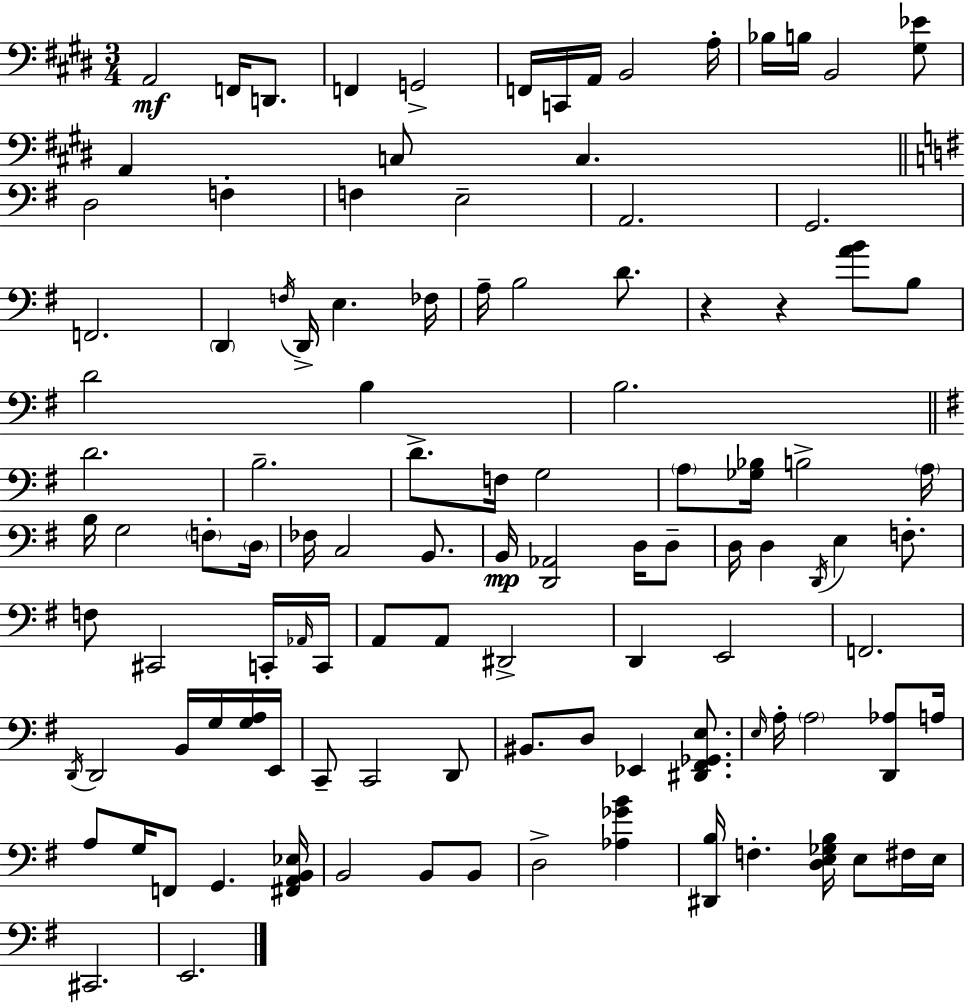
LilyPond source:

{
  \clef bass
  \numericTimeSignature
  \time 3/4
  \key e \major
  a,2\mf f,16 d,8. | f,4 g,2-> | f,16 c,16 a,16 b,2 a16-. | bes16 b16 b,2 <gis ees'>8 | \break a,4 c8 c4. | \bar "||" \break \key e \minor d2 f4-. | f4 e2-- | a,2. | g,2. | \break f,2. | \parenthesize d,4 \acciaccatura { f16 } d,16-> e4. fes16 | a16-- b2 d'8. | r4 r4 <a' b'>8 b8 | \break d'2 b4 | b2. | \bar "||" \break \key e \minor d'2. | b2.-- | d'8.-> f16 g2 | \parenthesize a8 <ges bes>16 b2-> \parenthesize a16 | \break b16 g2 \parenthesize f8-. \parenthesize d16 | fes16 c2 b,8. | b,16\mp <d, aes,>2 d16 d8-- | d16 d4 \acciaccatura { d,16 } e4 f8.-. | \break f8 cis,2 c,16-. \grace { aes,16 } c,16 | a,8 a,8 dis,2-> | d,4 e,2 | f,2. | \break \acciaccatura { d,16 } d,2 b,16 g16 <g a>16 e,16 | c,8-- c,2 d,8 | bis,8. d8 ees,4 <dis, fis, ges, e>8. | \grace { e16 } a16-. \parenthesize a2 <d, aes>8 a16 | \break a8 g16 f,8 g,4. <fis, a, b, ees>16 | b,2 b,8 b,8 | d2-> <aes ges' b'>4 | <dis, b>16 f4.-. <d e ges b>16 e8 fis16 e16 | \break cis,2. | e,2. | \bar "|."
}